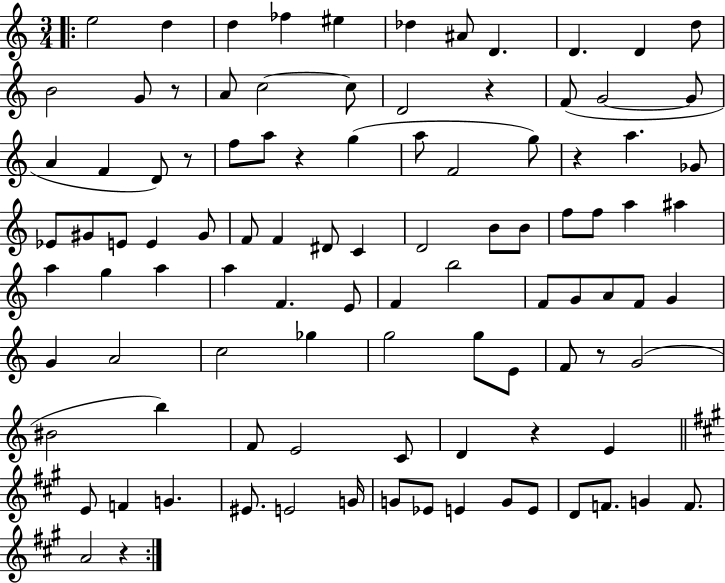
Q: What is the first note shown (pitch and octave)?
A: E5